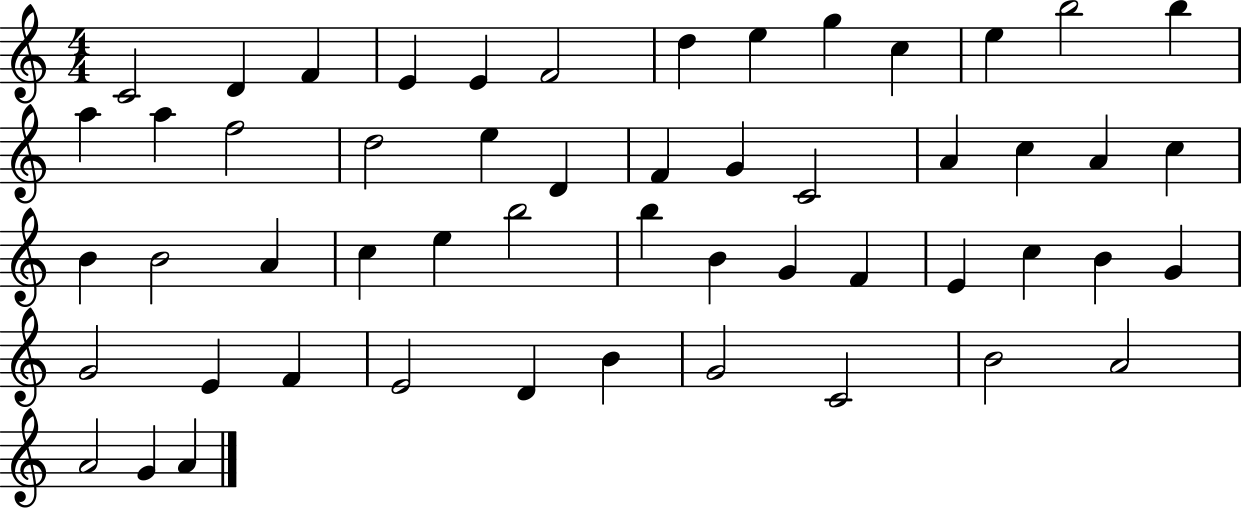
C4/h D4/q F4/q E4/q E4/q F4/h D5/q E5/q G5/q C5/q E5/q B5/h B5/q A5/q A5/q F5/h D5/h E5/q D4/q F4/q G4/q C4/h A4/q C5/q A4/q C5/q B4/q B4/h A4/q C5/q E5/q B5/h B5/q B4/q G4/q F4/q E4/q C5/q B4/q G4/q G4/h E4/q F4/q E4/h D4/q B4/q G4/h C4/h B4/h A4/h A4/h G4/q A4/q